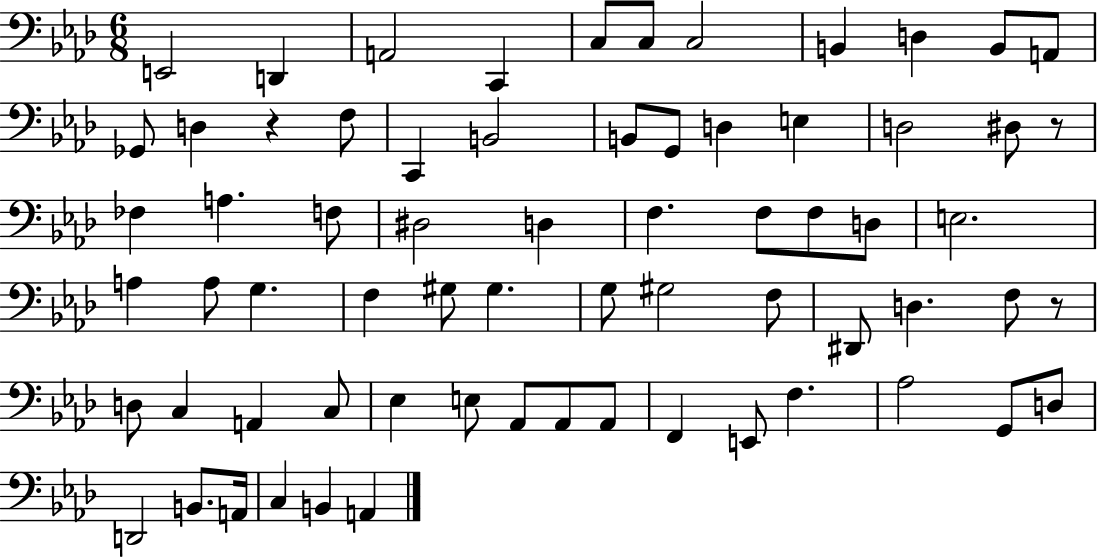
X:1
T:
M:6/8
L:1/8
K:Ab clef=bass
=E,,4 =D,,2 | =A,,4 C,,2 | C, C, C,4 | =B,,2 =D,2 =B,, =A,, |
_G,, =D,2 z2 F, | C,,2 =B,,4 | =B,, G,, =D,2 =E,2 | =D,4 ^D, z |
_F,2 =A,3 =F, | ^D,4 =D,2 | F,3 F, F, =D, | =E,6 |
=A,2 =A, G,3 | F,2 ^G, ^G,3 | G, ^G,4 F, | ^D,, =D,3 F, z |
=D, C,2 =A,,2 C, | E,2 =E, A,, A,, A,, | F,,2 =E,, F,3 | A,4 G,, =D, |
=D,,4 =B,,3/2 =A,,/2 | C,2 =B,,2 =A,,2 |]